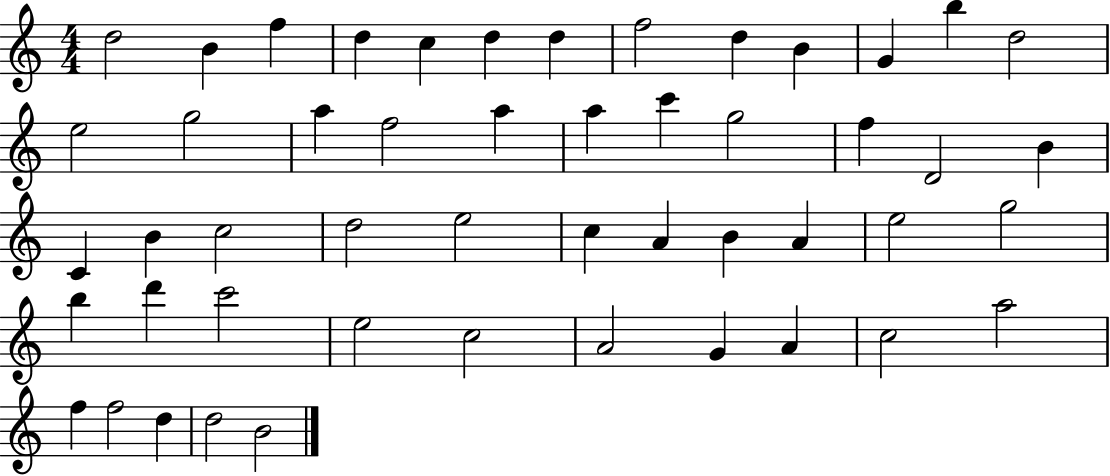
{
  \clef treble
  \numericTimeSignature
  \time 4/4
  \key c \major
  d''2 b'4 f''4 | d''4 c''4 d''4 d''4 | f''2 d''4 b'4 | g'4 b''4 d''2 | \break e''2 g''2 | a''4 f''2 a''4 | a''4 c'''4 g''2 | f''4 d'2 b'4 | \break c'4 b'4 c''2 | d''2 e''2 | c''4 a'4 b'4 a'4 | e''2 g''2 | \break b''4 d'''4 c'''2 | e''2 c''2 | a'2 g'4 a'4 | c''2 a''2 | \break f''4 f''2 d''4 | d''2 b'2 | \bar "|."
}